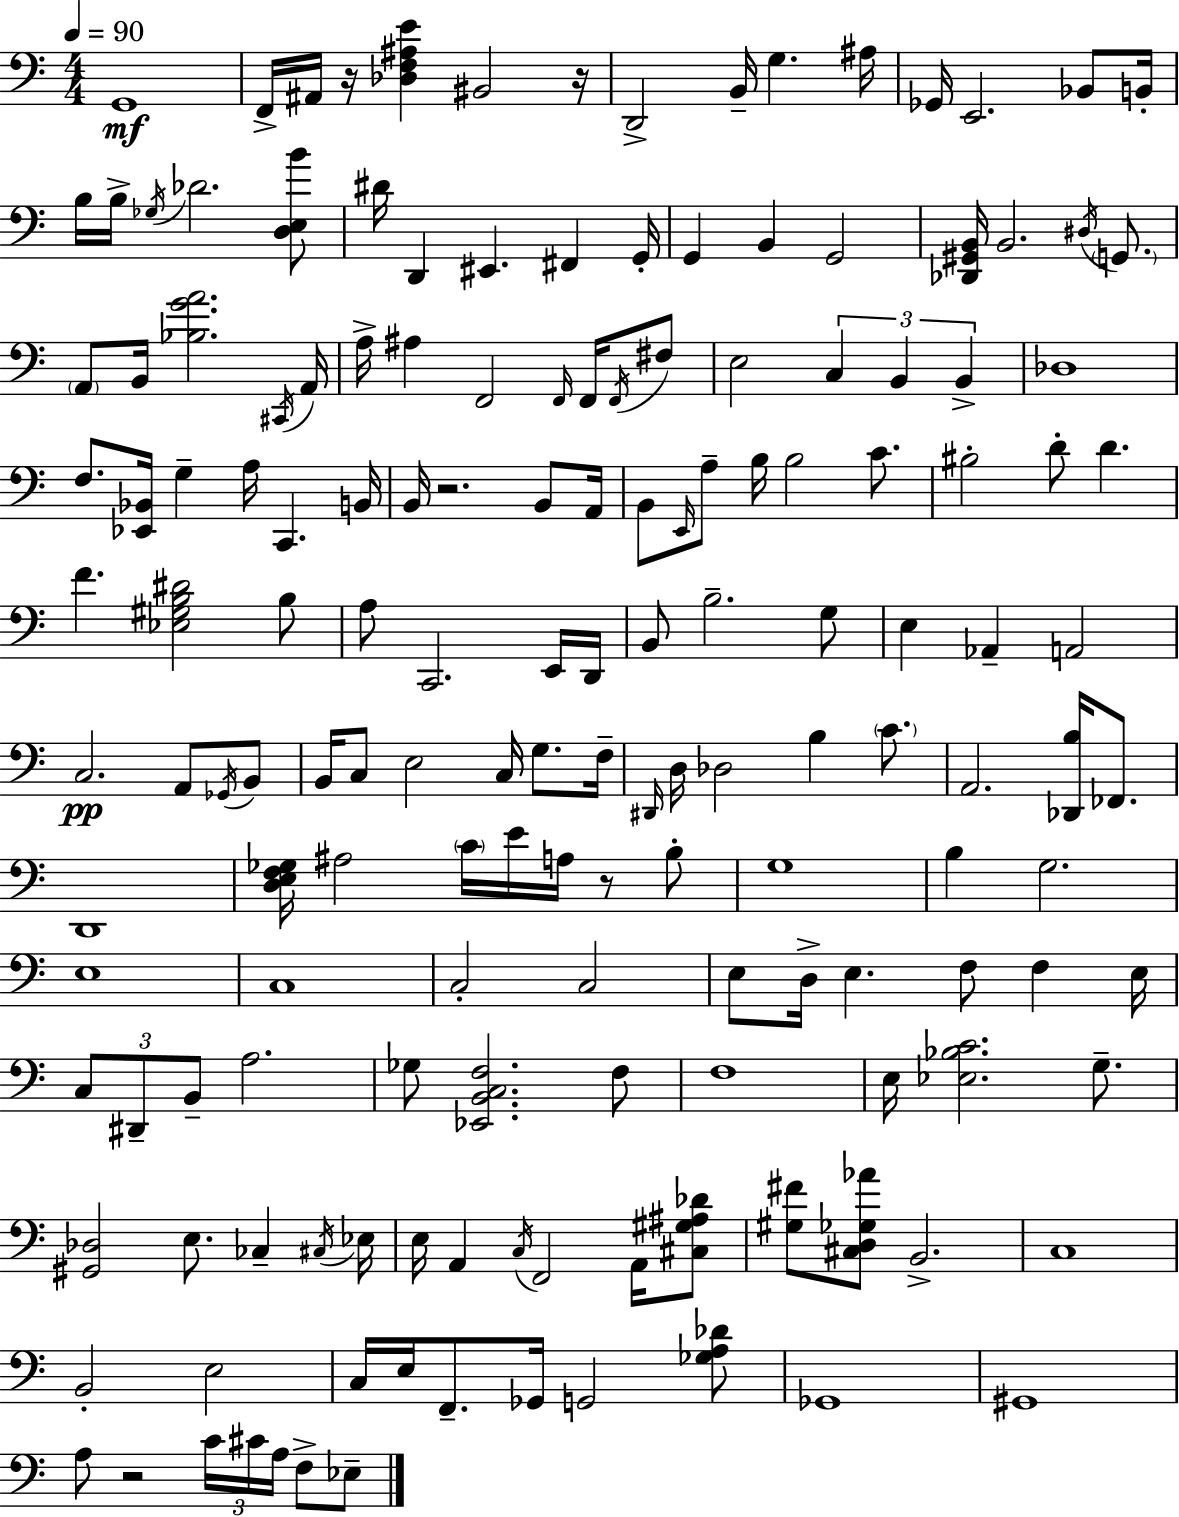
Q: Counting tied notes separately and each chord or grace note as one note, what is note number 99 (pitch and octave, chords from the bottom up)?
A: A#3